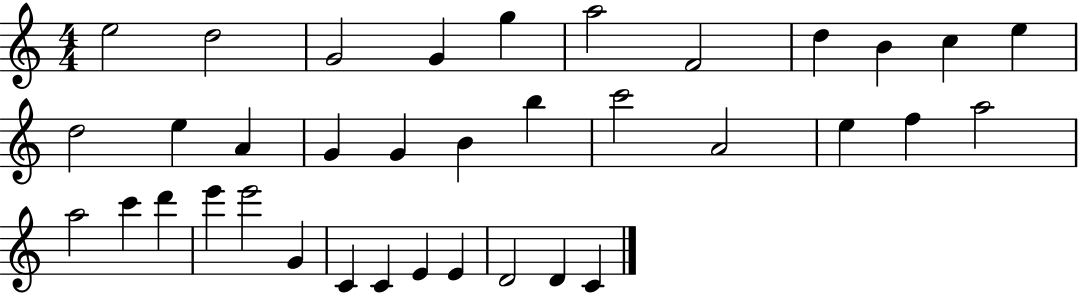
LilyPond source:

{
  \clef treble
  \numericTimeSignature
  \time 4/4
  \key c \major
  e''2 d''2 | g'2 g'4 g''4 | a''2 f'2 | d''4 b'4 c''4 e''4 | \break d''2 e''4 a'4 | g'4 g'4 b'4 b''4 | c'''2 a'2 | e''4 f''4 a''2 | \break a''2 c'''4 d'''4 | e'''4 e'''2 g'4 | c'4 c'4 e'4 e'4 | d'2 d'4 c'4 | \break \bar "|."
}